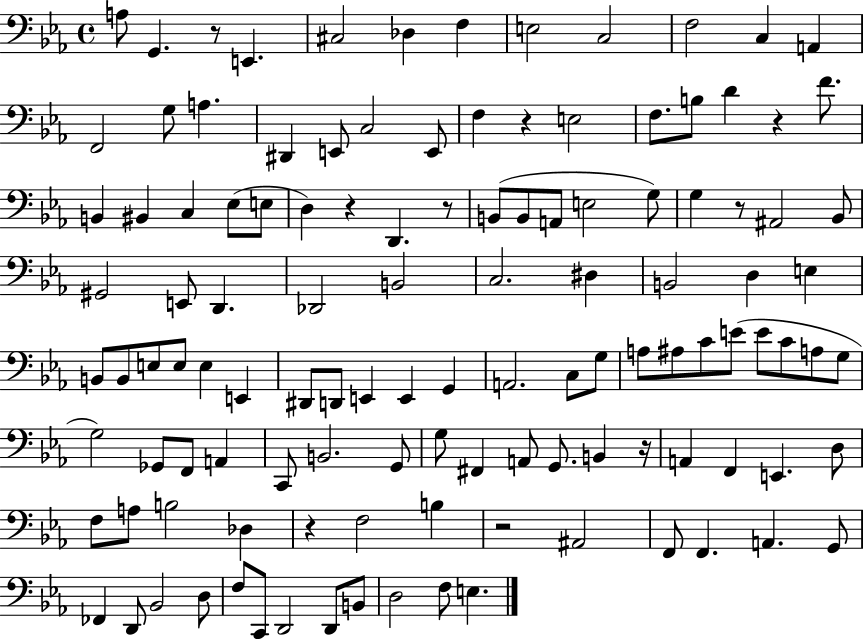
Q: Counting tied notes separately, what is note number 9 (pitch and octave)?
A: F3